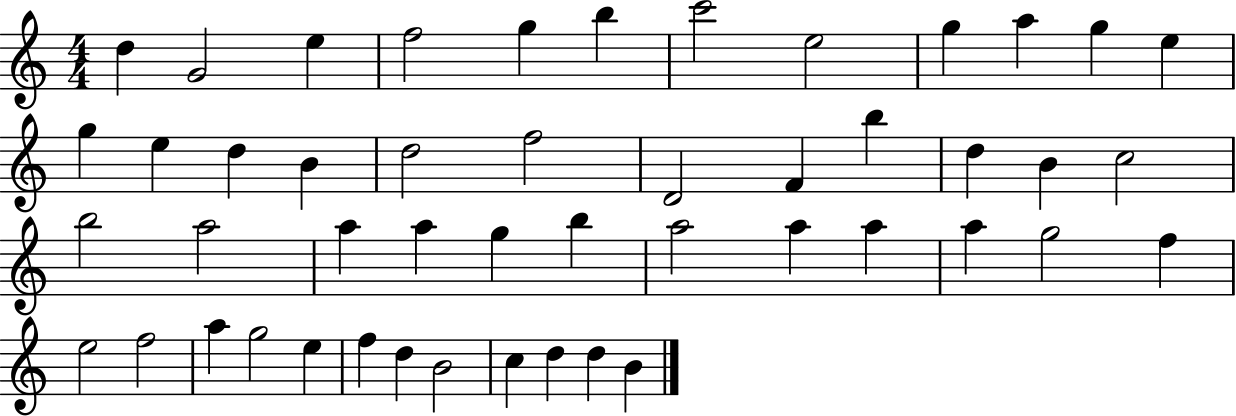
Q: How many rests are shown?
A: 0